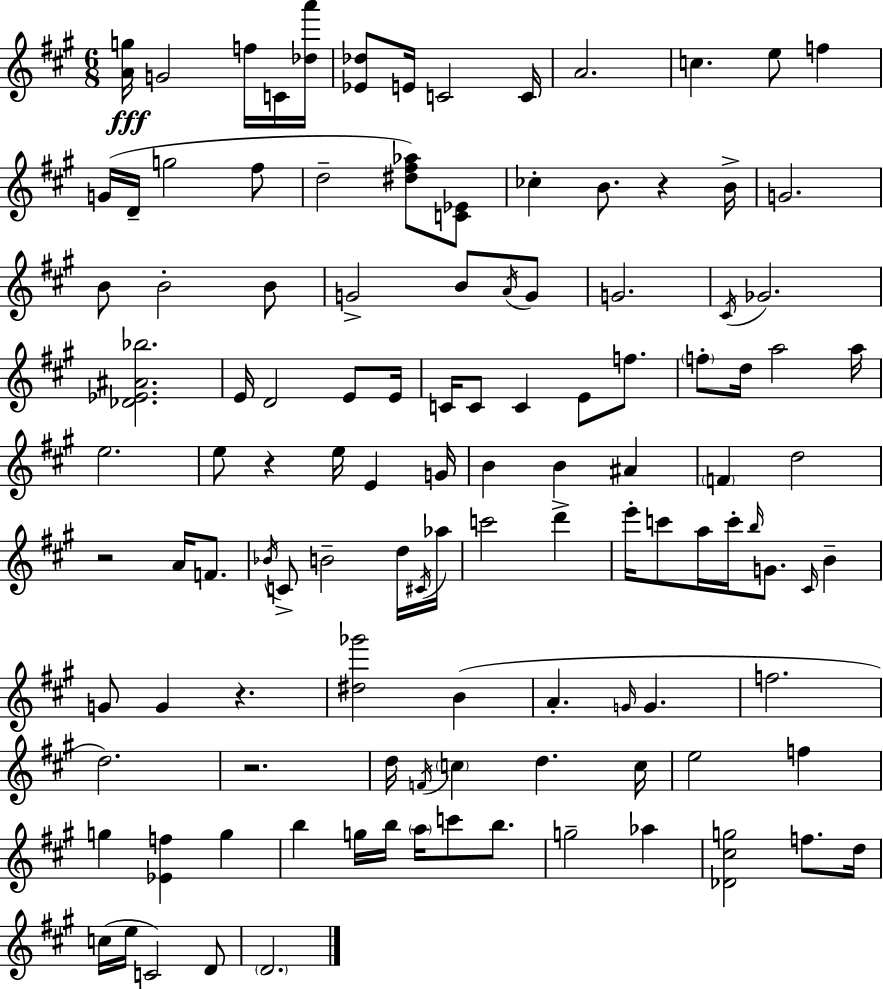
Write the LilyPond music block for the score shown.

{
  \clef treble
  \numericTimeSignature
  \time 6/8
  \key a \major
  <a' g''>16\fff g'2 f''16 c'16 <des'' a'''>16 | <ees' des''>8 e'16 c'2 c'16 | a'2. | c''4. e''8 f''4 | \break g'16( d'16-- g''2 fis''8 | d''2-- <dis'' fis'' aes''>8) <c' ees'>8 | ces''4-. b'8. r4 b'16-> | g'2. | \break b'8 b'2-. b'8 | g'2-> b'8 \acciaccatura { a'16 } g'8 | g'2. | \acciaccatura { cis'16 } ges'2. | \break <des' ees' ais' bes''>2. | e'16 d'2 e'8 e'16 | c'16 c'8 c'4 e'8 f''8. | \parenthesize f''8-. d''16 a''2 a''16 | \break e''2. | e''8 r4 e''16 e'4 g'16 | b'4 b'4 ais'4 | \parenthesize f'4 d''2 | \break r2 a'16 f'8. | \acciaccatura { bes'16 } c'8-> b'2-- d''16 \acciaccatura { cis'16 } aes''16 | c'''2 d'''4-> | e'''16-. c'''8 a''16 c'''16-. \grace { b''16 } g'8. \grace { cis'16 } b'4-- | \break g'8 g'4 r4. | <dis'' ges'''>2 b'4( | a'4.-. \grace { g'16 } g'4. | f''2. | \break d''2.) | r2. | d''16 \acciaccatura { f'16 } \parenthesize c''4 d''4. c''16 | e''2 f''4 | \break g''4 <ees' f''>4 g''4 | b''4 g''16 b''16 \parenthesize a''16 c'''8 b''8. | g''2-- aes''4 | <des' cis'' g''>2 f''8. d''16 | \break c''16( e''16 c'2) d'8 | \parenthesize d'2. | \bar "|."
}